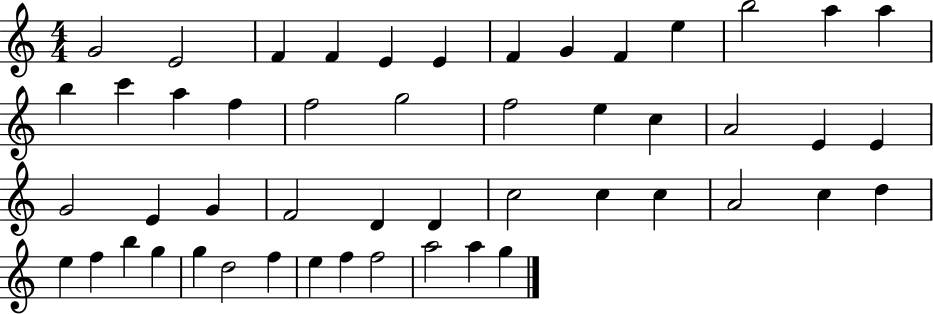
G4/h E4/h F4/q F4/q E4/q E4/q F4/q G4/q F4/q E5/q B5/h A5/q A5/q B5/q C6/q A5/q F5/q F5/h G5/h F5/h E5/q C5/q A4/h E4/q E4/q G4/h E4/q G4/q F4/h D4/q D4/q C5/h C5/q C5/q A4/h C5/q D5/q E5/q F5/q B5/q G5/q G5/q D5/h F5/q E5/q F5/q F5/h A5/h A5/q G5/q